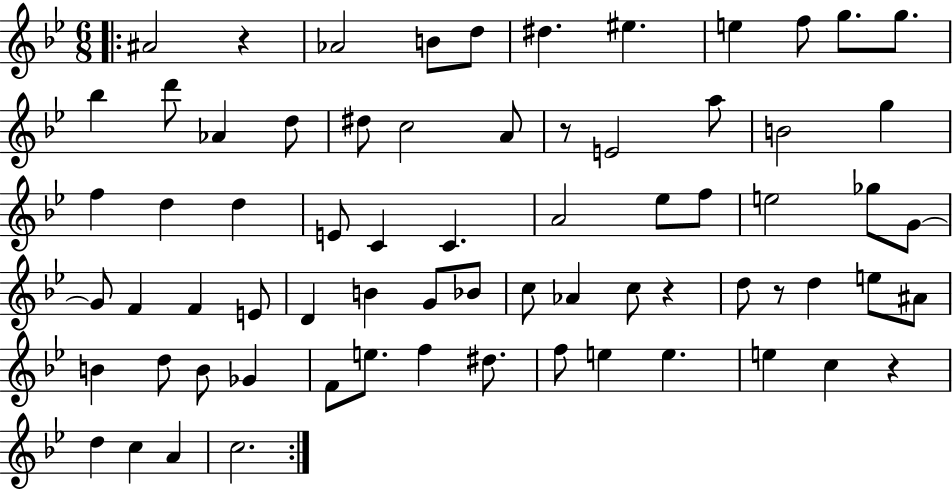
{
  \clef treble
  \numericTimeSignature
  \time 6/8
  \key bes \major
  \repeat volta 2 { \bar ".|:" ais'2 r4 | aes'2 b'8 d''8 | dis''4. eis''4. | e''4 f''8 g''8. g''8. | \break bes''4 d'''8 aes'4 d''8 | dis''8 c''2 a'8 | r8 e'2 a''8 | b'2 g''4 | \break f''4 d''4 d''4 | e'8 c'4 c'4. | a'2 ees''8 f''8 | e''2 ges''8 g'8~ | \break g'8 f'4 f'4 e'8 | d'4 b'4 g'8 bes'8 | c''8 aes'4 c''8 r4 | d''8 r8 d''4 e''8 ais'8 | \break b'4 d''8 b'8 ges'4 | f'8 e''8. f''4 dis''8. | f''8 e''4 e''4. | e''4 c''4 r4 | \break d''4 c''4 a'4 | c''2. | }
}